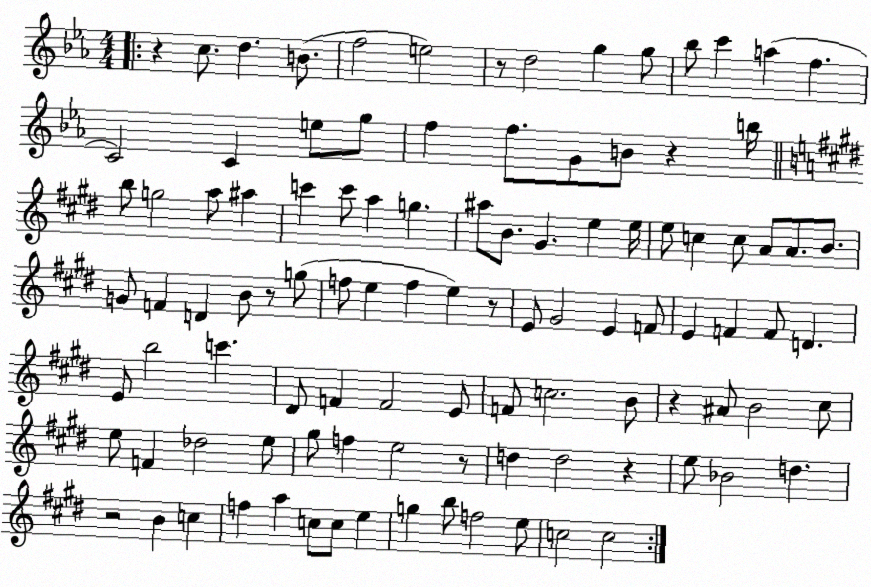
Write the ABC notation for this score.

X:1
T:
M:4/4
L:1/8
K:Eb
|: z2 c3/2 d3 (=B3/2 | f4 =e4) | z d4 g2 g | b c'2 (=a2 f3 |
C4) C2 =e g | f2 f3/2 G =B z2 =b/2 ||
K:E
b =g4 a ^a2 | =c'2 =c' a2 =g3 | ^a B3/2 G3 e2 e/2 | e =c2 =c A A3/2 B3/2 |
=G =F2 =D2 B z (=g | =f e2 =f2 e2) z | E G4 E2 =F | E2 =F2 =F =D3 |
E b4 =c'3 | D =F2 =F4 E | =F =c6 B | z2 ^A B4 c |
e =F2 _d4 e | g =f2 e4 z | =d2 =d4 z2 | e _B4 =d3 |
z4 B2 =c2 | =f2 a2 =c =c e2 | =g2 b =f4 e | =c4 =c4 :|